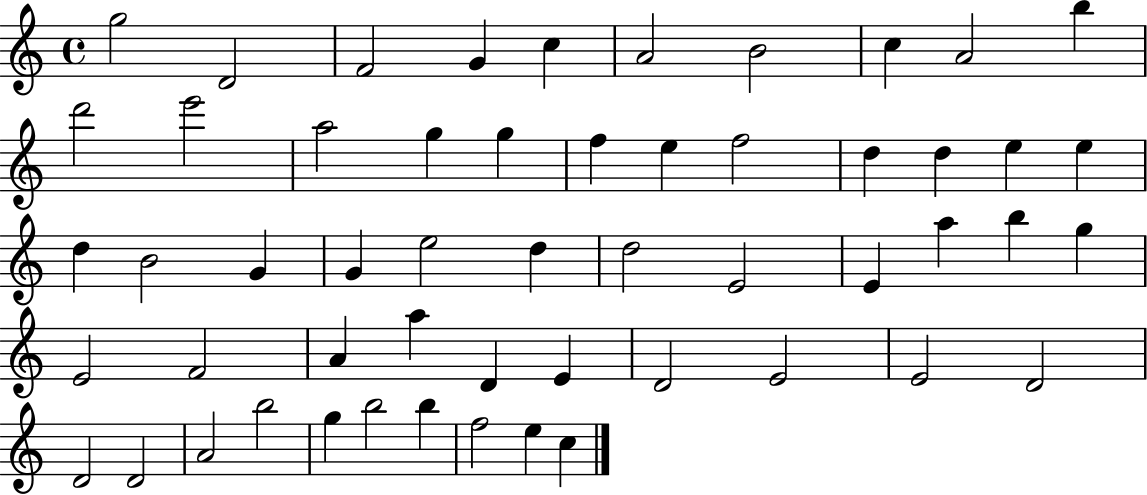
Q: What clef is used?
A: treble